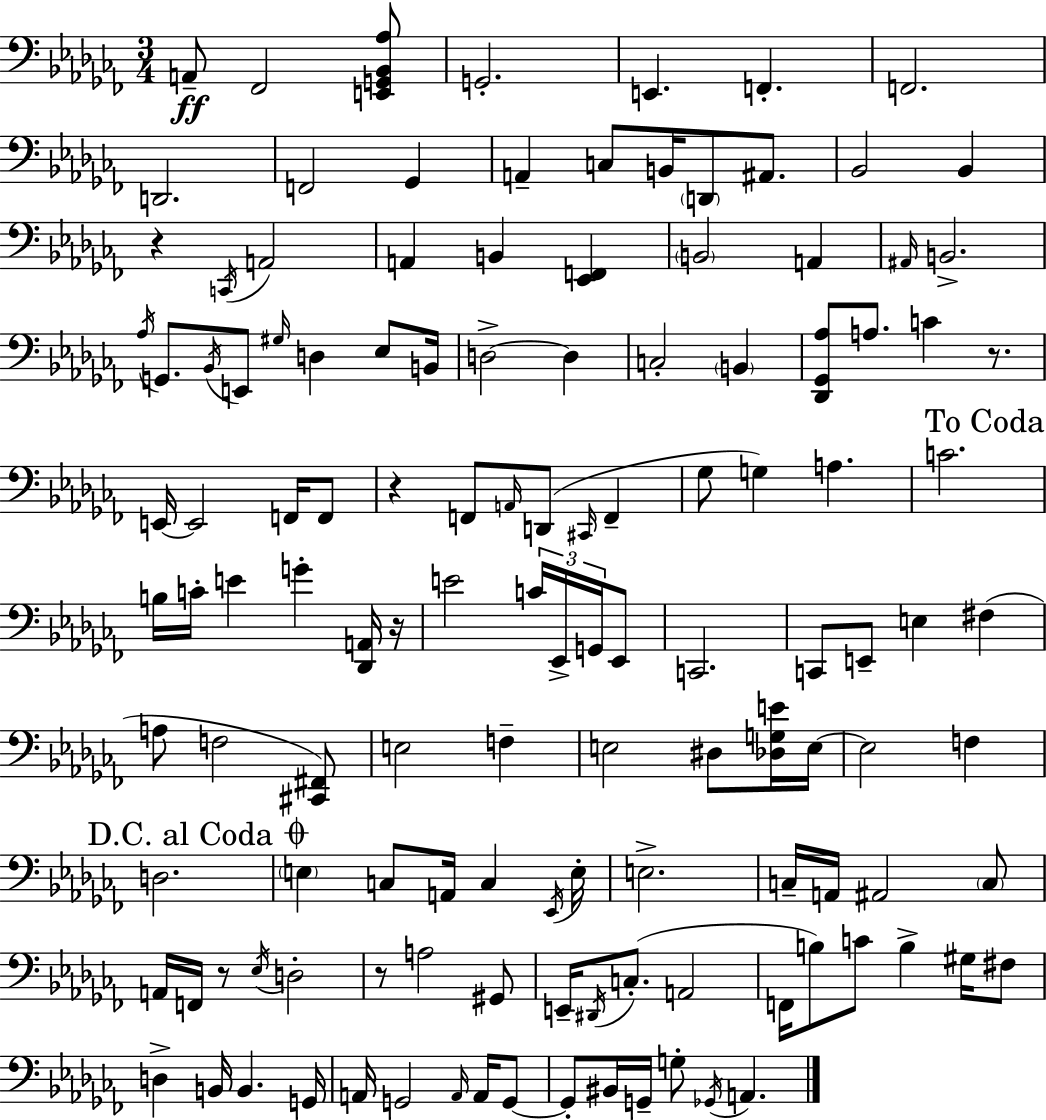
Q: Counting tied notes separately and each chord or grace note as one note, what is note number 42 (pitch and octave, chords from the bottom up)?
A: E2